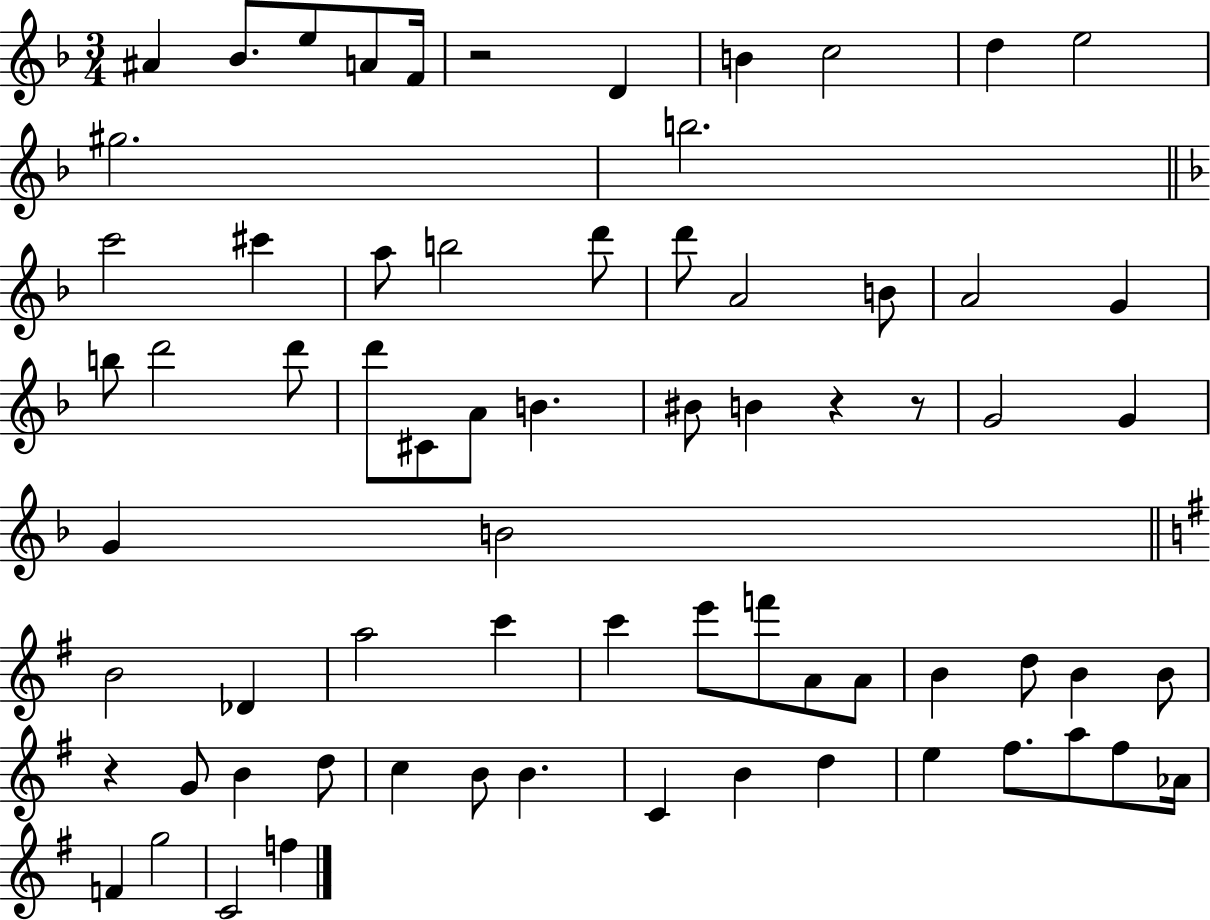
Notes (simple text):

A#4/q Bb4/e. E5/e A4/e F4/s R/h D4/q B4/q C5/h D5/q E5/h G#5/h. B5/h. C6/h C#6/q A5/e B5/h D6/e D6/e A4/h B4/e A4/h G4/q B5/e D6/h D6/e D6/e C#4/e A4/e B4/q. B#4/e B4/q R/q R/e G4/h G4/q G4/q B4/h B4/h Db4/q A5/h C6/q C6/q E6/e F6/e A4/e A4/e B4/q D5/e B4/q B4/e R/q G4/e B4/q D5/e C5/q B4/e B4/q. C4/q B4/q D5/q E5/q F#5/e. A5/e F#5/e Ab4/s F4/q G5/h C4/h F5/q